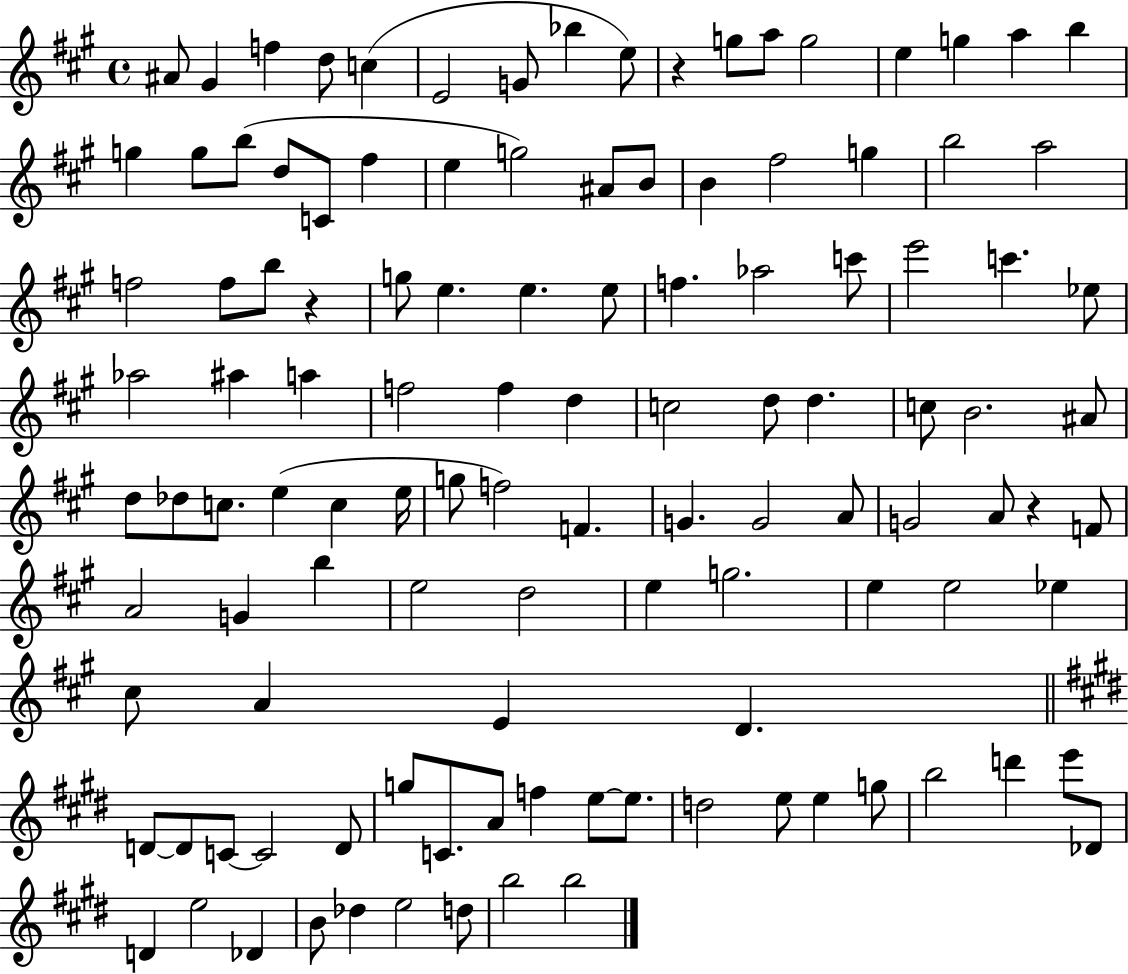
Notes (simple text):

A#4/e G#4/q F5/q D5/e C5/q E4/h G4/e Bb5/q E5/e R/q G5/e A5/e G5/h E5/q G5/q A5/q B5/q G5/q G5/e B5/e D5/e C4/e F#5/q E5/q G5/h A#4/e B4/e B4/q F#5/h G5/q B5/h A5/h F5/h F5/e B5/e R/q G5/e E5/q. E5/q. E5/e F5/q. Ab5/h C6/e E6/h C6/q. Eb5/e Ab5/h A#5/q A5/q F5/h F5/q D5/q C5/h D5/e D5/q. C5/e B4/h. A#4/e D5/e Db5/e C5/e. E5/q C5/q E5/s G5/e F5/h F4/q. G4/q. G4/h A4/e G4/h A4/e R/q F4/e A4/h G4/q B5/q E5/h D5/h E5/q G5/h. E5/q E5/h Eb5/q C#5/e A4/q E4/q D4/q. D4/e D4/e C4/e C4/h D4/e G5/e C4/e. A4/e F5/q E5/e E5/e. D5/h E5/e E5/q G5/e B5/h D6/q E6/e Db4/e D4/q E5/h Db4/q B4/e Db5/q E5/h D5/e B5/h B5/h